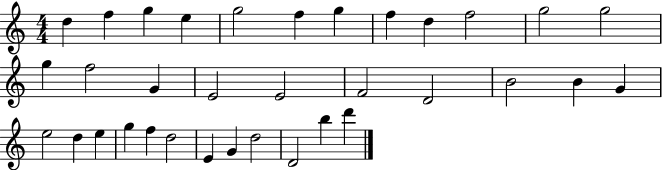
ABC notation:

X:1
T:
M:4/4
L:1/8
K:C
d2 f2 g2 e2 | g4 f2 g2 | f2 d2 f4 | g4 g4 |
g2 f4 G2 | E4 E4 | F4 D4 | B4 B2 G2 |
e4 d2 e2 | g2 f2 d4 | E2 G2 d4 | D4 b2 d'2 |]